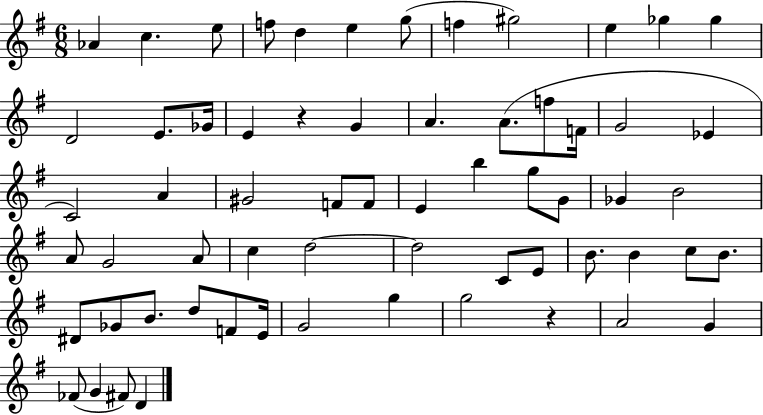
Ab4/q C5/q. E5/e F5/e D5/q E5/q G5/e F5/q G#5/h E5/q Gb5/q Gb5/q D4/h E4/e. Gb4/s E4/q R/q G4/q A4/q. A4/e. F5/e F4/s G4/h Eb4/q C4/h A4/q G#4/h F4/e F4/e E4/q B5/q G5/e G4/e Gb4/q B4/h A4/e G4/h A4/e C5/q D5/h D5/h C4/e E4/e B4/e. B4/q C5/e B4/e. D#4/e Gb4/e B4/e. D5/e F4/e E4/s G4/h G5/q G5/h R/q A4/h G4/q Fb4/e G4/q F#4/e D4/q